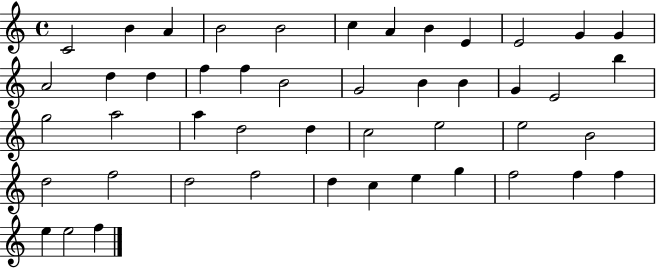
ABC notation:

X:1
T:
M:C
L:1/8
K:C
C4 B2 A2 | B4 B4 | c2 A2 B2 E2 | E4 G2 G2 |
A4 d2 d2 | f2 f2 B4 | G4 B2 B2 | G2 E4 b2 |
g4 a4 | a2 d4 d2 | c4 e4 | e4 B4 |
d4 f4 | d4 f4 | d2 c2 e2 g2 | f4 f2 f2 |
e2 e4 f2 |]